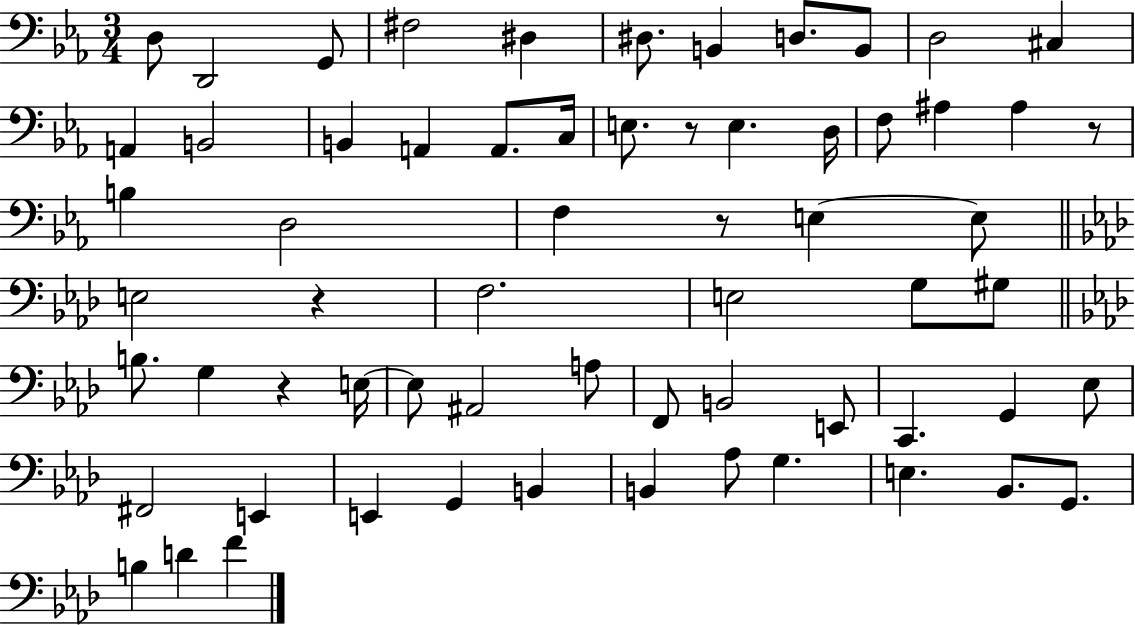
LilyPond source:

{
  \clef bass
  \numericTimeSignature
  \time 3/4
  \key ees \major
  d8 d,2 g,8 | fis2 dis4 | dis8. b,4 d8. b,8 | d2 cis4 | \break a,4 b,2 | b,4 a,4 a,8. c16 | e8. r8 e4. d16 | f8 ais4 ais4 r8 | \break b4 d2 | f4 r8 e4~ e8 | \bar "||" \break \key f \minor e2 r4 | f2. | e2 g8 gis8 | \bar "||" \break \key f \minor b8. g4 r4 e16~ | e8 ais,2 a8 | f,8 b,2 e,8 | c,4. g,4 ees8 | \break fis,2 e,4 | e,4 g,4 b,4 | b,4 aes8 g4. | e4. bes,8. g,8. | \break b4 d'4 f'4 | \bar "|."
}